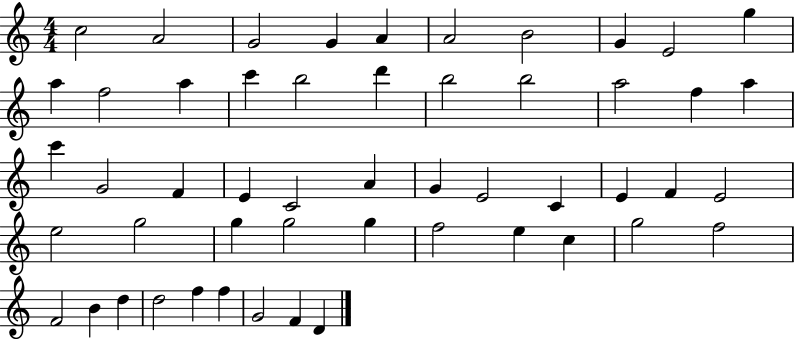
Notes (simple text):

C5/h A4/h G4/h G4/q A4/q A4/h B4/h G4/q E4/h G5/q A5/q F5/h A5/q C6/q B5/h D6/q B5/h B5/h A5/h F5/q A5/q C6/q G4/h F4/q E4/q C4/h A4/q G4/q E4/h C4/q E4/q F4/q E4/h E5/h G5/h G5/q G5/h G5/q F5/h E5/q C5/q G5/h F5/h F4/h B4/q D5/q D5/h F5/q F5/q G4/h F4/q D4/q